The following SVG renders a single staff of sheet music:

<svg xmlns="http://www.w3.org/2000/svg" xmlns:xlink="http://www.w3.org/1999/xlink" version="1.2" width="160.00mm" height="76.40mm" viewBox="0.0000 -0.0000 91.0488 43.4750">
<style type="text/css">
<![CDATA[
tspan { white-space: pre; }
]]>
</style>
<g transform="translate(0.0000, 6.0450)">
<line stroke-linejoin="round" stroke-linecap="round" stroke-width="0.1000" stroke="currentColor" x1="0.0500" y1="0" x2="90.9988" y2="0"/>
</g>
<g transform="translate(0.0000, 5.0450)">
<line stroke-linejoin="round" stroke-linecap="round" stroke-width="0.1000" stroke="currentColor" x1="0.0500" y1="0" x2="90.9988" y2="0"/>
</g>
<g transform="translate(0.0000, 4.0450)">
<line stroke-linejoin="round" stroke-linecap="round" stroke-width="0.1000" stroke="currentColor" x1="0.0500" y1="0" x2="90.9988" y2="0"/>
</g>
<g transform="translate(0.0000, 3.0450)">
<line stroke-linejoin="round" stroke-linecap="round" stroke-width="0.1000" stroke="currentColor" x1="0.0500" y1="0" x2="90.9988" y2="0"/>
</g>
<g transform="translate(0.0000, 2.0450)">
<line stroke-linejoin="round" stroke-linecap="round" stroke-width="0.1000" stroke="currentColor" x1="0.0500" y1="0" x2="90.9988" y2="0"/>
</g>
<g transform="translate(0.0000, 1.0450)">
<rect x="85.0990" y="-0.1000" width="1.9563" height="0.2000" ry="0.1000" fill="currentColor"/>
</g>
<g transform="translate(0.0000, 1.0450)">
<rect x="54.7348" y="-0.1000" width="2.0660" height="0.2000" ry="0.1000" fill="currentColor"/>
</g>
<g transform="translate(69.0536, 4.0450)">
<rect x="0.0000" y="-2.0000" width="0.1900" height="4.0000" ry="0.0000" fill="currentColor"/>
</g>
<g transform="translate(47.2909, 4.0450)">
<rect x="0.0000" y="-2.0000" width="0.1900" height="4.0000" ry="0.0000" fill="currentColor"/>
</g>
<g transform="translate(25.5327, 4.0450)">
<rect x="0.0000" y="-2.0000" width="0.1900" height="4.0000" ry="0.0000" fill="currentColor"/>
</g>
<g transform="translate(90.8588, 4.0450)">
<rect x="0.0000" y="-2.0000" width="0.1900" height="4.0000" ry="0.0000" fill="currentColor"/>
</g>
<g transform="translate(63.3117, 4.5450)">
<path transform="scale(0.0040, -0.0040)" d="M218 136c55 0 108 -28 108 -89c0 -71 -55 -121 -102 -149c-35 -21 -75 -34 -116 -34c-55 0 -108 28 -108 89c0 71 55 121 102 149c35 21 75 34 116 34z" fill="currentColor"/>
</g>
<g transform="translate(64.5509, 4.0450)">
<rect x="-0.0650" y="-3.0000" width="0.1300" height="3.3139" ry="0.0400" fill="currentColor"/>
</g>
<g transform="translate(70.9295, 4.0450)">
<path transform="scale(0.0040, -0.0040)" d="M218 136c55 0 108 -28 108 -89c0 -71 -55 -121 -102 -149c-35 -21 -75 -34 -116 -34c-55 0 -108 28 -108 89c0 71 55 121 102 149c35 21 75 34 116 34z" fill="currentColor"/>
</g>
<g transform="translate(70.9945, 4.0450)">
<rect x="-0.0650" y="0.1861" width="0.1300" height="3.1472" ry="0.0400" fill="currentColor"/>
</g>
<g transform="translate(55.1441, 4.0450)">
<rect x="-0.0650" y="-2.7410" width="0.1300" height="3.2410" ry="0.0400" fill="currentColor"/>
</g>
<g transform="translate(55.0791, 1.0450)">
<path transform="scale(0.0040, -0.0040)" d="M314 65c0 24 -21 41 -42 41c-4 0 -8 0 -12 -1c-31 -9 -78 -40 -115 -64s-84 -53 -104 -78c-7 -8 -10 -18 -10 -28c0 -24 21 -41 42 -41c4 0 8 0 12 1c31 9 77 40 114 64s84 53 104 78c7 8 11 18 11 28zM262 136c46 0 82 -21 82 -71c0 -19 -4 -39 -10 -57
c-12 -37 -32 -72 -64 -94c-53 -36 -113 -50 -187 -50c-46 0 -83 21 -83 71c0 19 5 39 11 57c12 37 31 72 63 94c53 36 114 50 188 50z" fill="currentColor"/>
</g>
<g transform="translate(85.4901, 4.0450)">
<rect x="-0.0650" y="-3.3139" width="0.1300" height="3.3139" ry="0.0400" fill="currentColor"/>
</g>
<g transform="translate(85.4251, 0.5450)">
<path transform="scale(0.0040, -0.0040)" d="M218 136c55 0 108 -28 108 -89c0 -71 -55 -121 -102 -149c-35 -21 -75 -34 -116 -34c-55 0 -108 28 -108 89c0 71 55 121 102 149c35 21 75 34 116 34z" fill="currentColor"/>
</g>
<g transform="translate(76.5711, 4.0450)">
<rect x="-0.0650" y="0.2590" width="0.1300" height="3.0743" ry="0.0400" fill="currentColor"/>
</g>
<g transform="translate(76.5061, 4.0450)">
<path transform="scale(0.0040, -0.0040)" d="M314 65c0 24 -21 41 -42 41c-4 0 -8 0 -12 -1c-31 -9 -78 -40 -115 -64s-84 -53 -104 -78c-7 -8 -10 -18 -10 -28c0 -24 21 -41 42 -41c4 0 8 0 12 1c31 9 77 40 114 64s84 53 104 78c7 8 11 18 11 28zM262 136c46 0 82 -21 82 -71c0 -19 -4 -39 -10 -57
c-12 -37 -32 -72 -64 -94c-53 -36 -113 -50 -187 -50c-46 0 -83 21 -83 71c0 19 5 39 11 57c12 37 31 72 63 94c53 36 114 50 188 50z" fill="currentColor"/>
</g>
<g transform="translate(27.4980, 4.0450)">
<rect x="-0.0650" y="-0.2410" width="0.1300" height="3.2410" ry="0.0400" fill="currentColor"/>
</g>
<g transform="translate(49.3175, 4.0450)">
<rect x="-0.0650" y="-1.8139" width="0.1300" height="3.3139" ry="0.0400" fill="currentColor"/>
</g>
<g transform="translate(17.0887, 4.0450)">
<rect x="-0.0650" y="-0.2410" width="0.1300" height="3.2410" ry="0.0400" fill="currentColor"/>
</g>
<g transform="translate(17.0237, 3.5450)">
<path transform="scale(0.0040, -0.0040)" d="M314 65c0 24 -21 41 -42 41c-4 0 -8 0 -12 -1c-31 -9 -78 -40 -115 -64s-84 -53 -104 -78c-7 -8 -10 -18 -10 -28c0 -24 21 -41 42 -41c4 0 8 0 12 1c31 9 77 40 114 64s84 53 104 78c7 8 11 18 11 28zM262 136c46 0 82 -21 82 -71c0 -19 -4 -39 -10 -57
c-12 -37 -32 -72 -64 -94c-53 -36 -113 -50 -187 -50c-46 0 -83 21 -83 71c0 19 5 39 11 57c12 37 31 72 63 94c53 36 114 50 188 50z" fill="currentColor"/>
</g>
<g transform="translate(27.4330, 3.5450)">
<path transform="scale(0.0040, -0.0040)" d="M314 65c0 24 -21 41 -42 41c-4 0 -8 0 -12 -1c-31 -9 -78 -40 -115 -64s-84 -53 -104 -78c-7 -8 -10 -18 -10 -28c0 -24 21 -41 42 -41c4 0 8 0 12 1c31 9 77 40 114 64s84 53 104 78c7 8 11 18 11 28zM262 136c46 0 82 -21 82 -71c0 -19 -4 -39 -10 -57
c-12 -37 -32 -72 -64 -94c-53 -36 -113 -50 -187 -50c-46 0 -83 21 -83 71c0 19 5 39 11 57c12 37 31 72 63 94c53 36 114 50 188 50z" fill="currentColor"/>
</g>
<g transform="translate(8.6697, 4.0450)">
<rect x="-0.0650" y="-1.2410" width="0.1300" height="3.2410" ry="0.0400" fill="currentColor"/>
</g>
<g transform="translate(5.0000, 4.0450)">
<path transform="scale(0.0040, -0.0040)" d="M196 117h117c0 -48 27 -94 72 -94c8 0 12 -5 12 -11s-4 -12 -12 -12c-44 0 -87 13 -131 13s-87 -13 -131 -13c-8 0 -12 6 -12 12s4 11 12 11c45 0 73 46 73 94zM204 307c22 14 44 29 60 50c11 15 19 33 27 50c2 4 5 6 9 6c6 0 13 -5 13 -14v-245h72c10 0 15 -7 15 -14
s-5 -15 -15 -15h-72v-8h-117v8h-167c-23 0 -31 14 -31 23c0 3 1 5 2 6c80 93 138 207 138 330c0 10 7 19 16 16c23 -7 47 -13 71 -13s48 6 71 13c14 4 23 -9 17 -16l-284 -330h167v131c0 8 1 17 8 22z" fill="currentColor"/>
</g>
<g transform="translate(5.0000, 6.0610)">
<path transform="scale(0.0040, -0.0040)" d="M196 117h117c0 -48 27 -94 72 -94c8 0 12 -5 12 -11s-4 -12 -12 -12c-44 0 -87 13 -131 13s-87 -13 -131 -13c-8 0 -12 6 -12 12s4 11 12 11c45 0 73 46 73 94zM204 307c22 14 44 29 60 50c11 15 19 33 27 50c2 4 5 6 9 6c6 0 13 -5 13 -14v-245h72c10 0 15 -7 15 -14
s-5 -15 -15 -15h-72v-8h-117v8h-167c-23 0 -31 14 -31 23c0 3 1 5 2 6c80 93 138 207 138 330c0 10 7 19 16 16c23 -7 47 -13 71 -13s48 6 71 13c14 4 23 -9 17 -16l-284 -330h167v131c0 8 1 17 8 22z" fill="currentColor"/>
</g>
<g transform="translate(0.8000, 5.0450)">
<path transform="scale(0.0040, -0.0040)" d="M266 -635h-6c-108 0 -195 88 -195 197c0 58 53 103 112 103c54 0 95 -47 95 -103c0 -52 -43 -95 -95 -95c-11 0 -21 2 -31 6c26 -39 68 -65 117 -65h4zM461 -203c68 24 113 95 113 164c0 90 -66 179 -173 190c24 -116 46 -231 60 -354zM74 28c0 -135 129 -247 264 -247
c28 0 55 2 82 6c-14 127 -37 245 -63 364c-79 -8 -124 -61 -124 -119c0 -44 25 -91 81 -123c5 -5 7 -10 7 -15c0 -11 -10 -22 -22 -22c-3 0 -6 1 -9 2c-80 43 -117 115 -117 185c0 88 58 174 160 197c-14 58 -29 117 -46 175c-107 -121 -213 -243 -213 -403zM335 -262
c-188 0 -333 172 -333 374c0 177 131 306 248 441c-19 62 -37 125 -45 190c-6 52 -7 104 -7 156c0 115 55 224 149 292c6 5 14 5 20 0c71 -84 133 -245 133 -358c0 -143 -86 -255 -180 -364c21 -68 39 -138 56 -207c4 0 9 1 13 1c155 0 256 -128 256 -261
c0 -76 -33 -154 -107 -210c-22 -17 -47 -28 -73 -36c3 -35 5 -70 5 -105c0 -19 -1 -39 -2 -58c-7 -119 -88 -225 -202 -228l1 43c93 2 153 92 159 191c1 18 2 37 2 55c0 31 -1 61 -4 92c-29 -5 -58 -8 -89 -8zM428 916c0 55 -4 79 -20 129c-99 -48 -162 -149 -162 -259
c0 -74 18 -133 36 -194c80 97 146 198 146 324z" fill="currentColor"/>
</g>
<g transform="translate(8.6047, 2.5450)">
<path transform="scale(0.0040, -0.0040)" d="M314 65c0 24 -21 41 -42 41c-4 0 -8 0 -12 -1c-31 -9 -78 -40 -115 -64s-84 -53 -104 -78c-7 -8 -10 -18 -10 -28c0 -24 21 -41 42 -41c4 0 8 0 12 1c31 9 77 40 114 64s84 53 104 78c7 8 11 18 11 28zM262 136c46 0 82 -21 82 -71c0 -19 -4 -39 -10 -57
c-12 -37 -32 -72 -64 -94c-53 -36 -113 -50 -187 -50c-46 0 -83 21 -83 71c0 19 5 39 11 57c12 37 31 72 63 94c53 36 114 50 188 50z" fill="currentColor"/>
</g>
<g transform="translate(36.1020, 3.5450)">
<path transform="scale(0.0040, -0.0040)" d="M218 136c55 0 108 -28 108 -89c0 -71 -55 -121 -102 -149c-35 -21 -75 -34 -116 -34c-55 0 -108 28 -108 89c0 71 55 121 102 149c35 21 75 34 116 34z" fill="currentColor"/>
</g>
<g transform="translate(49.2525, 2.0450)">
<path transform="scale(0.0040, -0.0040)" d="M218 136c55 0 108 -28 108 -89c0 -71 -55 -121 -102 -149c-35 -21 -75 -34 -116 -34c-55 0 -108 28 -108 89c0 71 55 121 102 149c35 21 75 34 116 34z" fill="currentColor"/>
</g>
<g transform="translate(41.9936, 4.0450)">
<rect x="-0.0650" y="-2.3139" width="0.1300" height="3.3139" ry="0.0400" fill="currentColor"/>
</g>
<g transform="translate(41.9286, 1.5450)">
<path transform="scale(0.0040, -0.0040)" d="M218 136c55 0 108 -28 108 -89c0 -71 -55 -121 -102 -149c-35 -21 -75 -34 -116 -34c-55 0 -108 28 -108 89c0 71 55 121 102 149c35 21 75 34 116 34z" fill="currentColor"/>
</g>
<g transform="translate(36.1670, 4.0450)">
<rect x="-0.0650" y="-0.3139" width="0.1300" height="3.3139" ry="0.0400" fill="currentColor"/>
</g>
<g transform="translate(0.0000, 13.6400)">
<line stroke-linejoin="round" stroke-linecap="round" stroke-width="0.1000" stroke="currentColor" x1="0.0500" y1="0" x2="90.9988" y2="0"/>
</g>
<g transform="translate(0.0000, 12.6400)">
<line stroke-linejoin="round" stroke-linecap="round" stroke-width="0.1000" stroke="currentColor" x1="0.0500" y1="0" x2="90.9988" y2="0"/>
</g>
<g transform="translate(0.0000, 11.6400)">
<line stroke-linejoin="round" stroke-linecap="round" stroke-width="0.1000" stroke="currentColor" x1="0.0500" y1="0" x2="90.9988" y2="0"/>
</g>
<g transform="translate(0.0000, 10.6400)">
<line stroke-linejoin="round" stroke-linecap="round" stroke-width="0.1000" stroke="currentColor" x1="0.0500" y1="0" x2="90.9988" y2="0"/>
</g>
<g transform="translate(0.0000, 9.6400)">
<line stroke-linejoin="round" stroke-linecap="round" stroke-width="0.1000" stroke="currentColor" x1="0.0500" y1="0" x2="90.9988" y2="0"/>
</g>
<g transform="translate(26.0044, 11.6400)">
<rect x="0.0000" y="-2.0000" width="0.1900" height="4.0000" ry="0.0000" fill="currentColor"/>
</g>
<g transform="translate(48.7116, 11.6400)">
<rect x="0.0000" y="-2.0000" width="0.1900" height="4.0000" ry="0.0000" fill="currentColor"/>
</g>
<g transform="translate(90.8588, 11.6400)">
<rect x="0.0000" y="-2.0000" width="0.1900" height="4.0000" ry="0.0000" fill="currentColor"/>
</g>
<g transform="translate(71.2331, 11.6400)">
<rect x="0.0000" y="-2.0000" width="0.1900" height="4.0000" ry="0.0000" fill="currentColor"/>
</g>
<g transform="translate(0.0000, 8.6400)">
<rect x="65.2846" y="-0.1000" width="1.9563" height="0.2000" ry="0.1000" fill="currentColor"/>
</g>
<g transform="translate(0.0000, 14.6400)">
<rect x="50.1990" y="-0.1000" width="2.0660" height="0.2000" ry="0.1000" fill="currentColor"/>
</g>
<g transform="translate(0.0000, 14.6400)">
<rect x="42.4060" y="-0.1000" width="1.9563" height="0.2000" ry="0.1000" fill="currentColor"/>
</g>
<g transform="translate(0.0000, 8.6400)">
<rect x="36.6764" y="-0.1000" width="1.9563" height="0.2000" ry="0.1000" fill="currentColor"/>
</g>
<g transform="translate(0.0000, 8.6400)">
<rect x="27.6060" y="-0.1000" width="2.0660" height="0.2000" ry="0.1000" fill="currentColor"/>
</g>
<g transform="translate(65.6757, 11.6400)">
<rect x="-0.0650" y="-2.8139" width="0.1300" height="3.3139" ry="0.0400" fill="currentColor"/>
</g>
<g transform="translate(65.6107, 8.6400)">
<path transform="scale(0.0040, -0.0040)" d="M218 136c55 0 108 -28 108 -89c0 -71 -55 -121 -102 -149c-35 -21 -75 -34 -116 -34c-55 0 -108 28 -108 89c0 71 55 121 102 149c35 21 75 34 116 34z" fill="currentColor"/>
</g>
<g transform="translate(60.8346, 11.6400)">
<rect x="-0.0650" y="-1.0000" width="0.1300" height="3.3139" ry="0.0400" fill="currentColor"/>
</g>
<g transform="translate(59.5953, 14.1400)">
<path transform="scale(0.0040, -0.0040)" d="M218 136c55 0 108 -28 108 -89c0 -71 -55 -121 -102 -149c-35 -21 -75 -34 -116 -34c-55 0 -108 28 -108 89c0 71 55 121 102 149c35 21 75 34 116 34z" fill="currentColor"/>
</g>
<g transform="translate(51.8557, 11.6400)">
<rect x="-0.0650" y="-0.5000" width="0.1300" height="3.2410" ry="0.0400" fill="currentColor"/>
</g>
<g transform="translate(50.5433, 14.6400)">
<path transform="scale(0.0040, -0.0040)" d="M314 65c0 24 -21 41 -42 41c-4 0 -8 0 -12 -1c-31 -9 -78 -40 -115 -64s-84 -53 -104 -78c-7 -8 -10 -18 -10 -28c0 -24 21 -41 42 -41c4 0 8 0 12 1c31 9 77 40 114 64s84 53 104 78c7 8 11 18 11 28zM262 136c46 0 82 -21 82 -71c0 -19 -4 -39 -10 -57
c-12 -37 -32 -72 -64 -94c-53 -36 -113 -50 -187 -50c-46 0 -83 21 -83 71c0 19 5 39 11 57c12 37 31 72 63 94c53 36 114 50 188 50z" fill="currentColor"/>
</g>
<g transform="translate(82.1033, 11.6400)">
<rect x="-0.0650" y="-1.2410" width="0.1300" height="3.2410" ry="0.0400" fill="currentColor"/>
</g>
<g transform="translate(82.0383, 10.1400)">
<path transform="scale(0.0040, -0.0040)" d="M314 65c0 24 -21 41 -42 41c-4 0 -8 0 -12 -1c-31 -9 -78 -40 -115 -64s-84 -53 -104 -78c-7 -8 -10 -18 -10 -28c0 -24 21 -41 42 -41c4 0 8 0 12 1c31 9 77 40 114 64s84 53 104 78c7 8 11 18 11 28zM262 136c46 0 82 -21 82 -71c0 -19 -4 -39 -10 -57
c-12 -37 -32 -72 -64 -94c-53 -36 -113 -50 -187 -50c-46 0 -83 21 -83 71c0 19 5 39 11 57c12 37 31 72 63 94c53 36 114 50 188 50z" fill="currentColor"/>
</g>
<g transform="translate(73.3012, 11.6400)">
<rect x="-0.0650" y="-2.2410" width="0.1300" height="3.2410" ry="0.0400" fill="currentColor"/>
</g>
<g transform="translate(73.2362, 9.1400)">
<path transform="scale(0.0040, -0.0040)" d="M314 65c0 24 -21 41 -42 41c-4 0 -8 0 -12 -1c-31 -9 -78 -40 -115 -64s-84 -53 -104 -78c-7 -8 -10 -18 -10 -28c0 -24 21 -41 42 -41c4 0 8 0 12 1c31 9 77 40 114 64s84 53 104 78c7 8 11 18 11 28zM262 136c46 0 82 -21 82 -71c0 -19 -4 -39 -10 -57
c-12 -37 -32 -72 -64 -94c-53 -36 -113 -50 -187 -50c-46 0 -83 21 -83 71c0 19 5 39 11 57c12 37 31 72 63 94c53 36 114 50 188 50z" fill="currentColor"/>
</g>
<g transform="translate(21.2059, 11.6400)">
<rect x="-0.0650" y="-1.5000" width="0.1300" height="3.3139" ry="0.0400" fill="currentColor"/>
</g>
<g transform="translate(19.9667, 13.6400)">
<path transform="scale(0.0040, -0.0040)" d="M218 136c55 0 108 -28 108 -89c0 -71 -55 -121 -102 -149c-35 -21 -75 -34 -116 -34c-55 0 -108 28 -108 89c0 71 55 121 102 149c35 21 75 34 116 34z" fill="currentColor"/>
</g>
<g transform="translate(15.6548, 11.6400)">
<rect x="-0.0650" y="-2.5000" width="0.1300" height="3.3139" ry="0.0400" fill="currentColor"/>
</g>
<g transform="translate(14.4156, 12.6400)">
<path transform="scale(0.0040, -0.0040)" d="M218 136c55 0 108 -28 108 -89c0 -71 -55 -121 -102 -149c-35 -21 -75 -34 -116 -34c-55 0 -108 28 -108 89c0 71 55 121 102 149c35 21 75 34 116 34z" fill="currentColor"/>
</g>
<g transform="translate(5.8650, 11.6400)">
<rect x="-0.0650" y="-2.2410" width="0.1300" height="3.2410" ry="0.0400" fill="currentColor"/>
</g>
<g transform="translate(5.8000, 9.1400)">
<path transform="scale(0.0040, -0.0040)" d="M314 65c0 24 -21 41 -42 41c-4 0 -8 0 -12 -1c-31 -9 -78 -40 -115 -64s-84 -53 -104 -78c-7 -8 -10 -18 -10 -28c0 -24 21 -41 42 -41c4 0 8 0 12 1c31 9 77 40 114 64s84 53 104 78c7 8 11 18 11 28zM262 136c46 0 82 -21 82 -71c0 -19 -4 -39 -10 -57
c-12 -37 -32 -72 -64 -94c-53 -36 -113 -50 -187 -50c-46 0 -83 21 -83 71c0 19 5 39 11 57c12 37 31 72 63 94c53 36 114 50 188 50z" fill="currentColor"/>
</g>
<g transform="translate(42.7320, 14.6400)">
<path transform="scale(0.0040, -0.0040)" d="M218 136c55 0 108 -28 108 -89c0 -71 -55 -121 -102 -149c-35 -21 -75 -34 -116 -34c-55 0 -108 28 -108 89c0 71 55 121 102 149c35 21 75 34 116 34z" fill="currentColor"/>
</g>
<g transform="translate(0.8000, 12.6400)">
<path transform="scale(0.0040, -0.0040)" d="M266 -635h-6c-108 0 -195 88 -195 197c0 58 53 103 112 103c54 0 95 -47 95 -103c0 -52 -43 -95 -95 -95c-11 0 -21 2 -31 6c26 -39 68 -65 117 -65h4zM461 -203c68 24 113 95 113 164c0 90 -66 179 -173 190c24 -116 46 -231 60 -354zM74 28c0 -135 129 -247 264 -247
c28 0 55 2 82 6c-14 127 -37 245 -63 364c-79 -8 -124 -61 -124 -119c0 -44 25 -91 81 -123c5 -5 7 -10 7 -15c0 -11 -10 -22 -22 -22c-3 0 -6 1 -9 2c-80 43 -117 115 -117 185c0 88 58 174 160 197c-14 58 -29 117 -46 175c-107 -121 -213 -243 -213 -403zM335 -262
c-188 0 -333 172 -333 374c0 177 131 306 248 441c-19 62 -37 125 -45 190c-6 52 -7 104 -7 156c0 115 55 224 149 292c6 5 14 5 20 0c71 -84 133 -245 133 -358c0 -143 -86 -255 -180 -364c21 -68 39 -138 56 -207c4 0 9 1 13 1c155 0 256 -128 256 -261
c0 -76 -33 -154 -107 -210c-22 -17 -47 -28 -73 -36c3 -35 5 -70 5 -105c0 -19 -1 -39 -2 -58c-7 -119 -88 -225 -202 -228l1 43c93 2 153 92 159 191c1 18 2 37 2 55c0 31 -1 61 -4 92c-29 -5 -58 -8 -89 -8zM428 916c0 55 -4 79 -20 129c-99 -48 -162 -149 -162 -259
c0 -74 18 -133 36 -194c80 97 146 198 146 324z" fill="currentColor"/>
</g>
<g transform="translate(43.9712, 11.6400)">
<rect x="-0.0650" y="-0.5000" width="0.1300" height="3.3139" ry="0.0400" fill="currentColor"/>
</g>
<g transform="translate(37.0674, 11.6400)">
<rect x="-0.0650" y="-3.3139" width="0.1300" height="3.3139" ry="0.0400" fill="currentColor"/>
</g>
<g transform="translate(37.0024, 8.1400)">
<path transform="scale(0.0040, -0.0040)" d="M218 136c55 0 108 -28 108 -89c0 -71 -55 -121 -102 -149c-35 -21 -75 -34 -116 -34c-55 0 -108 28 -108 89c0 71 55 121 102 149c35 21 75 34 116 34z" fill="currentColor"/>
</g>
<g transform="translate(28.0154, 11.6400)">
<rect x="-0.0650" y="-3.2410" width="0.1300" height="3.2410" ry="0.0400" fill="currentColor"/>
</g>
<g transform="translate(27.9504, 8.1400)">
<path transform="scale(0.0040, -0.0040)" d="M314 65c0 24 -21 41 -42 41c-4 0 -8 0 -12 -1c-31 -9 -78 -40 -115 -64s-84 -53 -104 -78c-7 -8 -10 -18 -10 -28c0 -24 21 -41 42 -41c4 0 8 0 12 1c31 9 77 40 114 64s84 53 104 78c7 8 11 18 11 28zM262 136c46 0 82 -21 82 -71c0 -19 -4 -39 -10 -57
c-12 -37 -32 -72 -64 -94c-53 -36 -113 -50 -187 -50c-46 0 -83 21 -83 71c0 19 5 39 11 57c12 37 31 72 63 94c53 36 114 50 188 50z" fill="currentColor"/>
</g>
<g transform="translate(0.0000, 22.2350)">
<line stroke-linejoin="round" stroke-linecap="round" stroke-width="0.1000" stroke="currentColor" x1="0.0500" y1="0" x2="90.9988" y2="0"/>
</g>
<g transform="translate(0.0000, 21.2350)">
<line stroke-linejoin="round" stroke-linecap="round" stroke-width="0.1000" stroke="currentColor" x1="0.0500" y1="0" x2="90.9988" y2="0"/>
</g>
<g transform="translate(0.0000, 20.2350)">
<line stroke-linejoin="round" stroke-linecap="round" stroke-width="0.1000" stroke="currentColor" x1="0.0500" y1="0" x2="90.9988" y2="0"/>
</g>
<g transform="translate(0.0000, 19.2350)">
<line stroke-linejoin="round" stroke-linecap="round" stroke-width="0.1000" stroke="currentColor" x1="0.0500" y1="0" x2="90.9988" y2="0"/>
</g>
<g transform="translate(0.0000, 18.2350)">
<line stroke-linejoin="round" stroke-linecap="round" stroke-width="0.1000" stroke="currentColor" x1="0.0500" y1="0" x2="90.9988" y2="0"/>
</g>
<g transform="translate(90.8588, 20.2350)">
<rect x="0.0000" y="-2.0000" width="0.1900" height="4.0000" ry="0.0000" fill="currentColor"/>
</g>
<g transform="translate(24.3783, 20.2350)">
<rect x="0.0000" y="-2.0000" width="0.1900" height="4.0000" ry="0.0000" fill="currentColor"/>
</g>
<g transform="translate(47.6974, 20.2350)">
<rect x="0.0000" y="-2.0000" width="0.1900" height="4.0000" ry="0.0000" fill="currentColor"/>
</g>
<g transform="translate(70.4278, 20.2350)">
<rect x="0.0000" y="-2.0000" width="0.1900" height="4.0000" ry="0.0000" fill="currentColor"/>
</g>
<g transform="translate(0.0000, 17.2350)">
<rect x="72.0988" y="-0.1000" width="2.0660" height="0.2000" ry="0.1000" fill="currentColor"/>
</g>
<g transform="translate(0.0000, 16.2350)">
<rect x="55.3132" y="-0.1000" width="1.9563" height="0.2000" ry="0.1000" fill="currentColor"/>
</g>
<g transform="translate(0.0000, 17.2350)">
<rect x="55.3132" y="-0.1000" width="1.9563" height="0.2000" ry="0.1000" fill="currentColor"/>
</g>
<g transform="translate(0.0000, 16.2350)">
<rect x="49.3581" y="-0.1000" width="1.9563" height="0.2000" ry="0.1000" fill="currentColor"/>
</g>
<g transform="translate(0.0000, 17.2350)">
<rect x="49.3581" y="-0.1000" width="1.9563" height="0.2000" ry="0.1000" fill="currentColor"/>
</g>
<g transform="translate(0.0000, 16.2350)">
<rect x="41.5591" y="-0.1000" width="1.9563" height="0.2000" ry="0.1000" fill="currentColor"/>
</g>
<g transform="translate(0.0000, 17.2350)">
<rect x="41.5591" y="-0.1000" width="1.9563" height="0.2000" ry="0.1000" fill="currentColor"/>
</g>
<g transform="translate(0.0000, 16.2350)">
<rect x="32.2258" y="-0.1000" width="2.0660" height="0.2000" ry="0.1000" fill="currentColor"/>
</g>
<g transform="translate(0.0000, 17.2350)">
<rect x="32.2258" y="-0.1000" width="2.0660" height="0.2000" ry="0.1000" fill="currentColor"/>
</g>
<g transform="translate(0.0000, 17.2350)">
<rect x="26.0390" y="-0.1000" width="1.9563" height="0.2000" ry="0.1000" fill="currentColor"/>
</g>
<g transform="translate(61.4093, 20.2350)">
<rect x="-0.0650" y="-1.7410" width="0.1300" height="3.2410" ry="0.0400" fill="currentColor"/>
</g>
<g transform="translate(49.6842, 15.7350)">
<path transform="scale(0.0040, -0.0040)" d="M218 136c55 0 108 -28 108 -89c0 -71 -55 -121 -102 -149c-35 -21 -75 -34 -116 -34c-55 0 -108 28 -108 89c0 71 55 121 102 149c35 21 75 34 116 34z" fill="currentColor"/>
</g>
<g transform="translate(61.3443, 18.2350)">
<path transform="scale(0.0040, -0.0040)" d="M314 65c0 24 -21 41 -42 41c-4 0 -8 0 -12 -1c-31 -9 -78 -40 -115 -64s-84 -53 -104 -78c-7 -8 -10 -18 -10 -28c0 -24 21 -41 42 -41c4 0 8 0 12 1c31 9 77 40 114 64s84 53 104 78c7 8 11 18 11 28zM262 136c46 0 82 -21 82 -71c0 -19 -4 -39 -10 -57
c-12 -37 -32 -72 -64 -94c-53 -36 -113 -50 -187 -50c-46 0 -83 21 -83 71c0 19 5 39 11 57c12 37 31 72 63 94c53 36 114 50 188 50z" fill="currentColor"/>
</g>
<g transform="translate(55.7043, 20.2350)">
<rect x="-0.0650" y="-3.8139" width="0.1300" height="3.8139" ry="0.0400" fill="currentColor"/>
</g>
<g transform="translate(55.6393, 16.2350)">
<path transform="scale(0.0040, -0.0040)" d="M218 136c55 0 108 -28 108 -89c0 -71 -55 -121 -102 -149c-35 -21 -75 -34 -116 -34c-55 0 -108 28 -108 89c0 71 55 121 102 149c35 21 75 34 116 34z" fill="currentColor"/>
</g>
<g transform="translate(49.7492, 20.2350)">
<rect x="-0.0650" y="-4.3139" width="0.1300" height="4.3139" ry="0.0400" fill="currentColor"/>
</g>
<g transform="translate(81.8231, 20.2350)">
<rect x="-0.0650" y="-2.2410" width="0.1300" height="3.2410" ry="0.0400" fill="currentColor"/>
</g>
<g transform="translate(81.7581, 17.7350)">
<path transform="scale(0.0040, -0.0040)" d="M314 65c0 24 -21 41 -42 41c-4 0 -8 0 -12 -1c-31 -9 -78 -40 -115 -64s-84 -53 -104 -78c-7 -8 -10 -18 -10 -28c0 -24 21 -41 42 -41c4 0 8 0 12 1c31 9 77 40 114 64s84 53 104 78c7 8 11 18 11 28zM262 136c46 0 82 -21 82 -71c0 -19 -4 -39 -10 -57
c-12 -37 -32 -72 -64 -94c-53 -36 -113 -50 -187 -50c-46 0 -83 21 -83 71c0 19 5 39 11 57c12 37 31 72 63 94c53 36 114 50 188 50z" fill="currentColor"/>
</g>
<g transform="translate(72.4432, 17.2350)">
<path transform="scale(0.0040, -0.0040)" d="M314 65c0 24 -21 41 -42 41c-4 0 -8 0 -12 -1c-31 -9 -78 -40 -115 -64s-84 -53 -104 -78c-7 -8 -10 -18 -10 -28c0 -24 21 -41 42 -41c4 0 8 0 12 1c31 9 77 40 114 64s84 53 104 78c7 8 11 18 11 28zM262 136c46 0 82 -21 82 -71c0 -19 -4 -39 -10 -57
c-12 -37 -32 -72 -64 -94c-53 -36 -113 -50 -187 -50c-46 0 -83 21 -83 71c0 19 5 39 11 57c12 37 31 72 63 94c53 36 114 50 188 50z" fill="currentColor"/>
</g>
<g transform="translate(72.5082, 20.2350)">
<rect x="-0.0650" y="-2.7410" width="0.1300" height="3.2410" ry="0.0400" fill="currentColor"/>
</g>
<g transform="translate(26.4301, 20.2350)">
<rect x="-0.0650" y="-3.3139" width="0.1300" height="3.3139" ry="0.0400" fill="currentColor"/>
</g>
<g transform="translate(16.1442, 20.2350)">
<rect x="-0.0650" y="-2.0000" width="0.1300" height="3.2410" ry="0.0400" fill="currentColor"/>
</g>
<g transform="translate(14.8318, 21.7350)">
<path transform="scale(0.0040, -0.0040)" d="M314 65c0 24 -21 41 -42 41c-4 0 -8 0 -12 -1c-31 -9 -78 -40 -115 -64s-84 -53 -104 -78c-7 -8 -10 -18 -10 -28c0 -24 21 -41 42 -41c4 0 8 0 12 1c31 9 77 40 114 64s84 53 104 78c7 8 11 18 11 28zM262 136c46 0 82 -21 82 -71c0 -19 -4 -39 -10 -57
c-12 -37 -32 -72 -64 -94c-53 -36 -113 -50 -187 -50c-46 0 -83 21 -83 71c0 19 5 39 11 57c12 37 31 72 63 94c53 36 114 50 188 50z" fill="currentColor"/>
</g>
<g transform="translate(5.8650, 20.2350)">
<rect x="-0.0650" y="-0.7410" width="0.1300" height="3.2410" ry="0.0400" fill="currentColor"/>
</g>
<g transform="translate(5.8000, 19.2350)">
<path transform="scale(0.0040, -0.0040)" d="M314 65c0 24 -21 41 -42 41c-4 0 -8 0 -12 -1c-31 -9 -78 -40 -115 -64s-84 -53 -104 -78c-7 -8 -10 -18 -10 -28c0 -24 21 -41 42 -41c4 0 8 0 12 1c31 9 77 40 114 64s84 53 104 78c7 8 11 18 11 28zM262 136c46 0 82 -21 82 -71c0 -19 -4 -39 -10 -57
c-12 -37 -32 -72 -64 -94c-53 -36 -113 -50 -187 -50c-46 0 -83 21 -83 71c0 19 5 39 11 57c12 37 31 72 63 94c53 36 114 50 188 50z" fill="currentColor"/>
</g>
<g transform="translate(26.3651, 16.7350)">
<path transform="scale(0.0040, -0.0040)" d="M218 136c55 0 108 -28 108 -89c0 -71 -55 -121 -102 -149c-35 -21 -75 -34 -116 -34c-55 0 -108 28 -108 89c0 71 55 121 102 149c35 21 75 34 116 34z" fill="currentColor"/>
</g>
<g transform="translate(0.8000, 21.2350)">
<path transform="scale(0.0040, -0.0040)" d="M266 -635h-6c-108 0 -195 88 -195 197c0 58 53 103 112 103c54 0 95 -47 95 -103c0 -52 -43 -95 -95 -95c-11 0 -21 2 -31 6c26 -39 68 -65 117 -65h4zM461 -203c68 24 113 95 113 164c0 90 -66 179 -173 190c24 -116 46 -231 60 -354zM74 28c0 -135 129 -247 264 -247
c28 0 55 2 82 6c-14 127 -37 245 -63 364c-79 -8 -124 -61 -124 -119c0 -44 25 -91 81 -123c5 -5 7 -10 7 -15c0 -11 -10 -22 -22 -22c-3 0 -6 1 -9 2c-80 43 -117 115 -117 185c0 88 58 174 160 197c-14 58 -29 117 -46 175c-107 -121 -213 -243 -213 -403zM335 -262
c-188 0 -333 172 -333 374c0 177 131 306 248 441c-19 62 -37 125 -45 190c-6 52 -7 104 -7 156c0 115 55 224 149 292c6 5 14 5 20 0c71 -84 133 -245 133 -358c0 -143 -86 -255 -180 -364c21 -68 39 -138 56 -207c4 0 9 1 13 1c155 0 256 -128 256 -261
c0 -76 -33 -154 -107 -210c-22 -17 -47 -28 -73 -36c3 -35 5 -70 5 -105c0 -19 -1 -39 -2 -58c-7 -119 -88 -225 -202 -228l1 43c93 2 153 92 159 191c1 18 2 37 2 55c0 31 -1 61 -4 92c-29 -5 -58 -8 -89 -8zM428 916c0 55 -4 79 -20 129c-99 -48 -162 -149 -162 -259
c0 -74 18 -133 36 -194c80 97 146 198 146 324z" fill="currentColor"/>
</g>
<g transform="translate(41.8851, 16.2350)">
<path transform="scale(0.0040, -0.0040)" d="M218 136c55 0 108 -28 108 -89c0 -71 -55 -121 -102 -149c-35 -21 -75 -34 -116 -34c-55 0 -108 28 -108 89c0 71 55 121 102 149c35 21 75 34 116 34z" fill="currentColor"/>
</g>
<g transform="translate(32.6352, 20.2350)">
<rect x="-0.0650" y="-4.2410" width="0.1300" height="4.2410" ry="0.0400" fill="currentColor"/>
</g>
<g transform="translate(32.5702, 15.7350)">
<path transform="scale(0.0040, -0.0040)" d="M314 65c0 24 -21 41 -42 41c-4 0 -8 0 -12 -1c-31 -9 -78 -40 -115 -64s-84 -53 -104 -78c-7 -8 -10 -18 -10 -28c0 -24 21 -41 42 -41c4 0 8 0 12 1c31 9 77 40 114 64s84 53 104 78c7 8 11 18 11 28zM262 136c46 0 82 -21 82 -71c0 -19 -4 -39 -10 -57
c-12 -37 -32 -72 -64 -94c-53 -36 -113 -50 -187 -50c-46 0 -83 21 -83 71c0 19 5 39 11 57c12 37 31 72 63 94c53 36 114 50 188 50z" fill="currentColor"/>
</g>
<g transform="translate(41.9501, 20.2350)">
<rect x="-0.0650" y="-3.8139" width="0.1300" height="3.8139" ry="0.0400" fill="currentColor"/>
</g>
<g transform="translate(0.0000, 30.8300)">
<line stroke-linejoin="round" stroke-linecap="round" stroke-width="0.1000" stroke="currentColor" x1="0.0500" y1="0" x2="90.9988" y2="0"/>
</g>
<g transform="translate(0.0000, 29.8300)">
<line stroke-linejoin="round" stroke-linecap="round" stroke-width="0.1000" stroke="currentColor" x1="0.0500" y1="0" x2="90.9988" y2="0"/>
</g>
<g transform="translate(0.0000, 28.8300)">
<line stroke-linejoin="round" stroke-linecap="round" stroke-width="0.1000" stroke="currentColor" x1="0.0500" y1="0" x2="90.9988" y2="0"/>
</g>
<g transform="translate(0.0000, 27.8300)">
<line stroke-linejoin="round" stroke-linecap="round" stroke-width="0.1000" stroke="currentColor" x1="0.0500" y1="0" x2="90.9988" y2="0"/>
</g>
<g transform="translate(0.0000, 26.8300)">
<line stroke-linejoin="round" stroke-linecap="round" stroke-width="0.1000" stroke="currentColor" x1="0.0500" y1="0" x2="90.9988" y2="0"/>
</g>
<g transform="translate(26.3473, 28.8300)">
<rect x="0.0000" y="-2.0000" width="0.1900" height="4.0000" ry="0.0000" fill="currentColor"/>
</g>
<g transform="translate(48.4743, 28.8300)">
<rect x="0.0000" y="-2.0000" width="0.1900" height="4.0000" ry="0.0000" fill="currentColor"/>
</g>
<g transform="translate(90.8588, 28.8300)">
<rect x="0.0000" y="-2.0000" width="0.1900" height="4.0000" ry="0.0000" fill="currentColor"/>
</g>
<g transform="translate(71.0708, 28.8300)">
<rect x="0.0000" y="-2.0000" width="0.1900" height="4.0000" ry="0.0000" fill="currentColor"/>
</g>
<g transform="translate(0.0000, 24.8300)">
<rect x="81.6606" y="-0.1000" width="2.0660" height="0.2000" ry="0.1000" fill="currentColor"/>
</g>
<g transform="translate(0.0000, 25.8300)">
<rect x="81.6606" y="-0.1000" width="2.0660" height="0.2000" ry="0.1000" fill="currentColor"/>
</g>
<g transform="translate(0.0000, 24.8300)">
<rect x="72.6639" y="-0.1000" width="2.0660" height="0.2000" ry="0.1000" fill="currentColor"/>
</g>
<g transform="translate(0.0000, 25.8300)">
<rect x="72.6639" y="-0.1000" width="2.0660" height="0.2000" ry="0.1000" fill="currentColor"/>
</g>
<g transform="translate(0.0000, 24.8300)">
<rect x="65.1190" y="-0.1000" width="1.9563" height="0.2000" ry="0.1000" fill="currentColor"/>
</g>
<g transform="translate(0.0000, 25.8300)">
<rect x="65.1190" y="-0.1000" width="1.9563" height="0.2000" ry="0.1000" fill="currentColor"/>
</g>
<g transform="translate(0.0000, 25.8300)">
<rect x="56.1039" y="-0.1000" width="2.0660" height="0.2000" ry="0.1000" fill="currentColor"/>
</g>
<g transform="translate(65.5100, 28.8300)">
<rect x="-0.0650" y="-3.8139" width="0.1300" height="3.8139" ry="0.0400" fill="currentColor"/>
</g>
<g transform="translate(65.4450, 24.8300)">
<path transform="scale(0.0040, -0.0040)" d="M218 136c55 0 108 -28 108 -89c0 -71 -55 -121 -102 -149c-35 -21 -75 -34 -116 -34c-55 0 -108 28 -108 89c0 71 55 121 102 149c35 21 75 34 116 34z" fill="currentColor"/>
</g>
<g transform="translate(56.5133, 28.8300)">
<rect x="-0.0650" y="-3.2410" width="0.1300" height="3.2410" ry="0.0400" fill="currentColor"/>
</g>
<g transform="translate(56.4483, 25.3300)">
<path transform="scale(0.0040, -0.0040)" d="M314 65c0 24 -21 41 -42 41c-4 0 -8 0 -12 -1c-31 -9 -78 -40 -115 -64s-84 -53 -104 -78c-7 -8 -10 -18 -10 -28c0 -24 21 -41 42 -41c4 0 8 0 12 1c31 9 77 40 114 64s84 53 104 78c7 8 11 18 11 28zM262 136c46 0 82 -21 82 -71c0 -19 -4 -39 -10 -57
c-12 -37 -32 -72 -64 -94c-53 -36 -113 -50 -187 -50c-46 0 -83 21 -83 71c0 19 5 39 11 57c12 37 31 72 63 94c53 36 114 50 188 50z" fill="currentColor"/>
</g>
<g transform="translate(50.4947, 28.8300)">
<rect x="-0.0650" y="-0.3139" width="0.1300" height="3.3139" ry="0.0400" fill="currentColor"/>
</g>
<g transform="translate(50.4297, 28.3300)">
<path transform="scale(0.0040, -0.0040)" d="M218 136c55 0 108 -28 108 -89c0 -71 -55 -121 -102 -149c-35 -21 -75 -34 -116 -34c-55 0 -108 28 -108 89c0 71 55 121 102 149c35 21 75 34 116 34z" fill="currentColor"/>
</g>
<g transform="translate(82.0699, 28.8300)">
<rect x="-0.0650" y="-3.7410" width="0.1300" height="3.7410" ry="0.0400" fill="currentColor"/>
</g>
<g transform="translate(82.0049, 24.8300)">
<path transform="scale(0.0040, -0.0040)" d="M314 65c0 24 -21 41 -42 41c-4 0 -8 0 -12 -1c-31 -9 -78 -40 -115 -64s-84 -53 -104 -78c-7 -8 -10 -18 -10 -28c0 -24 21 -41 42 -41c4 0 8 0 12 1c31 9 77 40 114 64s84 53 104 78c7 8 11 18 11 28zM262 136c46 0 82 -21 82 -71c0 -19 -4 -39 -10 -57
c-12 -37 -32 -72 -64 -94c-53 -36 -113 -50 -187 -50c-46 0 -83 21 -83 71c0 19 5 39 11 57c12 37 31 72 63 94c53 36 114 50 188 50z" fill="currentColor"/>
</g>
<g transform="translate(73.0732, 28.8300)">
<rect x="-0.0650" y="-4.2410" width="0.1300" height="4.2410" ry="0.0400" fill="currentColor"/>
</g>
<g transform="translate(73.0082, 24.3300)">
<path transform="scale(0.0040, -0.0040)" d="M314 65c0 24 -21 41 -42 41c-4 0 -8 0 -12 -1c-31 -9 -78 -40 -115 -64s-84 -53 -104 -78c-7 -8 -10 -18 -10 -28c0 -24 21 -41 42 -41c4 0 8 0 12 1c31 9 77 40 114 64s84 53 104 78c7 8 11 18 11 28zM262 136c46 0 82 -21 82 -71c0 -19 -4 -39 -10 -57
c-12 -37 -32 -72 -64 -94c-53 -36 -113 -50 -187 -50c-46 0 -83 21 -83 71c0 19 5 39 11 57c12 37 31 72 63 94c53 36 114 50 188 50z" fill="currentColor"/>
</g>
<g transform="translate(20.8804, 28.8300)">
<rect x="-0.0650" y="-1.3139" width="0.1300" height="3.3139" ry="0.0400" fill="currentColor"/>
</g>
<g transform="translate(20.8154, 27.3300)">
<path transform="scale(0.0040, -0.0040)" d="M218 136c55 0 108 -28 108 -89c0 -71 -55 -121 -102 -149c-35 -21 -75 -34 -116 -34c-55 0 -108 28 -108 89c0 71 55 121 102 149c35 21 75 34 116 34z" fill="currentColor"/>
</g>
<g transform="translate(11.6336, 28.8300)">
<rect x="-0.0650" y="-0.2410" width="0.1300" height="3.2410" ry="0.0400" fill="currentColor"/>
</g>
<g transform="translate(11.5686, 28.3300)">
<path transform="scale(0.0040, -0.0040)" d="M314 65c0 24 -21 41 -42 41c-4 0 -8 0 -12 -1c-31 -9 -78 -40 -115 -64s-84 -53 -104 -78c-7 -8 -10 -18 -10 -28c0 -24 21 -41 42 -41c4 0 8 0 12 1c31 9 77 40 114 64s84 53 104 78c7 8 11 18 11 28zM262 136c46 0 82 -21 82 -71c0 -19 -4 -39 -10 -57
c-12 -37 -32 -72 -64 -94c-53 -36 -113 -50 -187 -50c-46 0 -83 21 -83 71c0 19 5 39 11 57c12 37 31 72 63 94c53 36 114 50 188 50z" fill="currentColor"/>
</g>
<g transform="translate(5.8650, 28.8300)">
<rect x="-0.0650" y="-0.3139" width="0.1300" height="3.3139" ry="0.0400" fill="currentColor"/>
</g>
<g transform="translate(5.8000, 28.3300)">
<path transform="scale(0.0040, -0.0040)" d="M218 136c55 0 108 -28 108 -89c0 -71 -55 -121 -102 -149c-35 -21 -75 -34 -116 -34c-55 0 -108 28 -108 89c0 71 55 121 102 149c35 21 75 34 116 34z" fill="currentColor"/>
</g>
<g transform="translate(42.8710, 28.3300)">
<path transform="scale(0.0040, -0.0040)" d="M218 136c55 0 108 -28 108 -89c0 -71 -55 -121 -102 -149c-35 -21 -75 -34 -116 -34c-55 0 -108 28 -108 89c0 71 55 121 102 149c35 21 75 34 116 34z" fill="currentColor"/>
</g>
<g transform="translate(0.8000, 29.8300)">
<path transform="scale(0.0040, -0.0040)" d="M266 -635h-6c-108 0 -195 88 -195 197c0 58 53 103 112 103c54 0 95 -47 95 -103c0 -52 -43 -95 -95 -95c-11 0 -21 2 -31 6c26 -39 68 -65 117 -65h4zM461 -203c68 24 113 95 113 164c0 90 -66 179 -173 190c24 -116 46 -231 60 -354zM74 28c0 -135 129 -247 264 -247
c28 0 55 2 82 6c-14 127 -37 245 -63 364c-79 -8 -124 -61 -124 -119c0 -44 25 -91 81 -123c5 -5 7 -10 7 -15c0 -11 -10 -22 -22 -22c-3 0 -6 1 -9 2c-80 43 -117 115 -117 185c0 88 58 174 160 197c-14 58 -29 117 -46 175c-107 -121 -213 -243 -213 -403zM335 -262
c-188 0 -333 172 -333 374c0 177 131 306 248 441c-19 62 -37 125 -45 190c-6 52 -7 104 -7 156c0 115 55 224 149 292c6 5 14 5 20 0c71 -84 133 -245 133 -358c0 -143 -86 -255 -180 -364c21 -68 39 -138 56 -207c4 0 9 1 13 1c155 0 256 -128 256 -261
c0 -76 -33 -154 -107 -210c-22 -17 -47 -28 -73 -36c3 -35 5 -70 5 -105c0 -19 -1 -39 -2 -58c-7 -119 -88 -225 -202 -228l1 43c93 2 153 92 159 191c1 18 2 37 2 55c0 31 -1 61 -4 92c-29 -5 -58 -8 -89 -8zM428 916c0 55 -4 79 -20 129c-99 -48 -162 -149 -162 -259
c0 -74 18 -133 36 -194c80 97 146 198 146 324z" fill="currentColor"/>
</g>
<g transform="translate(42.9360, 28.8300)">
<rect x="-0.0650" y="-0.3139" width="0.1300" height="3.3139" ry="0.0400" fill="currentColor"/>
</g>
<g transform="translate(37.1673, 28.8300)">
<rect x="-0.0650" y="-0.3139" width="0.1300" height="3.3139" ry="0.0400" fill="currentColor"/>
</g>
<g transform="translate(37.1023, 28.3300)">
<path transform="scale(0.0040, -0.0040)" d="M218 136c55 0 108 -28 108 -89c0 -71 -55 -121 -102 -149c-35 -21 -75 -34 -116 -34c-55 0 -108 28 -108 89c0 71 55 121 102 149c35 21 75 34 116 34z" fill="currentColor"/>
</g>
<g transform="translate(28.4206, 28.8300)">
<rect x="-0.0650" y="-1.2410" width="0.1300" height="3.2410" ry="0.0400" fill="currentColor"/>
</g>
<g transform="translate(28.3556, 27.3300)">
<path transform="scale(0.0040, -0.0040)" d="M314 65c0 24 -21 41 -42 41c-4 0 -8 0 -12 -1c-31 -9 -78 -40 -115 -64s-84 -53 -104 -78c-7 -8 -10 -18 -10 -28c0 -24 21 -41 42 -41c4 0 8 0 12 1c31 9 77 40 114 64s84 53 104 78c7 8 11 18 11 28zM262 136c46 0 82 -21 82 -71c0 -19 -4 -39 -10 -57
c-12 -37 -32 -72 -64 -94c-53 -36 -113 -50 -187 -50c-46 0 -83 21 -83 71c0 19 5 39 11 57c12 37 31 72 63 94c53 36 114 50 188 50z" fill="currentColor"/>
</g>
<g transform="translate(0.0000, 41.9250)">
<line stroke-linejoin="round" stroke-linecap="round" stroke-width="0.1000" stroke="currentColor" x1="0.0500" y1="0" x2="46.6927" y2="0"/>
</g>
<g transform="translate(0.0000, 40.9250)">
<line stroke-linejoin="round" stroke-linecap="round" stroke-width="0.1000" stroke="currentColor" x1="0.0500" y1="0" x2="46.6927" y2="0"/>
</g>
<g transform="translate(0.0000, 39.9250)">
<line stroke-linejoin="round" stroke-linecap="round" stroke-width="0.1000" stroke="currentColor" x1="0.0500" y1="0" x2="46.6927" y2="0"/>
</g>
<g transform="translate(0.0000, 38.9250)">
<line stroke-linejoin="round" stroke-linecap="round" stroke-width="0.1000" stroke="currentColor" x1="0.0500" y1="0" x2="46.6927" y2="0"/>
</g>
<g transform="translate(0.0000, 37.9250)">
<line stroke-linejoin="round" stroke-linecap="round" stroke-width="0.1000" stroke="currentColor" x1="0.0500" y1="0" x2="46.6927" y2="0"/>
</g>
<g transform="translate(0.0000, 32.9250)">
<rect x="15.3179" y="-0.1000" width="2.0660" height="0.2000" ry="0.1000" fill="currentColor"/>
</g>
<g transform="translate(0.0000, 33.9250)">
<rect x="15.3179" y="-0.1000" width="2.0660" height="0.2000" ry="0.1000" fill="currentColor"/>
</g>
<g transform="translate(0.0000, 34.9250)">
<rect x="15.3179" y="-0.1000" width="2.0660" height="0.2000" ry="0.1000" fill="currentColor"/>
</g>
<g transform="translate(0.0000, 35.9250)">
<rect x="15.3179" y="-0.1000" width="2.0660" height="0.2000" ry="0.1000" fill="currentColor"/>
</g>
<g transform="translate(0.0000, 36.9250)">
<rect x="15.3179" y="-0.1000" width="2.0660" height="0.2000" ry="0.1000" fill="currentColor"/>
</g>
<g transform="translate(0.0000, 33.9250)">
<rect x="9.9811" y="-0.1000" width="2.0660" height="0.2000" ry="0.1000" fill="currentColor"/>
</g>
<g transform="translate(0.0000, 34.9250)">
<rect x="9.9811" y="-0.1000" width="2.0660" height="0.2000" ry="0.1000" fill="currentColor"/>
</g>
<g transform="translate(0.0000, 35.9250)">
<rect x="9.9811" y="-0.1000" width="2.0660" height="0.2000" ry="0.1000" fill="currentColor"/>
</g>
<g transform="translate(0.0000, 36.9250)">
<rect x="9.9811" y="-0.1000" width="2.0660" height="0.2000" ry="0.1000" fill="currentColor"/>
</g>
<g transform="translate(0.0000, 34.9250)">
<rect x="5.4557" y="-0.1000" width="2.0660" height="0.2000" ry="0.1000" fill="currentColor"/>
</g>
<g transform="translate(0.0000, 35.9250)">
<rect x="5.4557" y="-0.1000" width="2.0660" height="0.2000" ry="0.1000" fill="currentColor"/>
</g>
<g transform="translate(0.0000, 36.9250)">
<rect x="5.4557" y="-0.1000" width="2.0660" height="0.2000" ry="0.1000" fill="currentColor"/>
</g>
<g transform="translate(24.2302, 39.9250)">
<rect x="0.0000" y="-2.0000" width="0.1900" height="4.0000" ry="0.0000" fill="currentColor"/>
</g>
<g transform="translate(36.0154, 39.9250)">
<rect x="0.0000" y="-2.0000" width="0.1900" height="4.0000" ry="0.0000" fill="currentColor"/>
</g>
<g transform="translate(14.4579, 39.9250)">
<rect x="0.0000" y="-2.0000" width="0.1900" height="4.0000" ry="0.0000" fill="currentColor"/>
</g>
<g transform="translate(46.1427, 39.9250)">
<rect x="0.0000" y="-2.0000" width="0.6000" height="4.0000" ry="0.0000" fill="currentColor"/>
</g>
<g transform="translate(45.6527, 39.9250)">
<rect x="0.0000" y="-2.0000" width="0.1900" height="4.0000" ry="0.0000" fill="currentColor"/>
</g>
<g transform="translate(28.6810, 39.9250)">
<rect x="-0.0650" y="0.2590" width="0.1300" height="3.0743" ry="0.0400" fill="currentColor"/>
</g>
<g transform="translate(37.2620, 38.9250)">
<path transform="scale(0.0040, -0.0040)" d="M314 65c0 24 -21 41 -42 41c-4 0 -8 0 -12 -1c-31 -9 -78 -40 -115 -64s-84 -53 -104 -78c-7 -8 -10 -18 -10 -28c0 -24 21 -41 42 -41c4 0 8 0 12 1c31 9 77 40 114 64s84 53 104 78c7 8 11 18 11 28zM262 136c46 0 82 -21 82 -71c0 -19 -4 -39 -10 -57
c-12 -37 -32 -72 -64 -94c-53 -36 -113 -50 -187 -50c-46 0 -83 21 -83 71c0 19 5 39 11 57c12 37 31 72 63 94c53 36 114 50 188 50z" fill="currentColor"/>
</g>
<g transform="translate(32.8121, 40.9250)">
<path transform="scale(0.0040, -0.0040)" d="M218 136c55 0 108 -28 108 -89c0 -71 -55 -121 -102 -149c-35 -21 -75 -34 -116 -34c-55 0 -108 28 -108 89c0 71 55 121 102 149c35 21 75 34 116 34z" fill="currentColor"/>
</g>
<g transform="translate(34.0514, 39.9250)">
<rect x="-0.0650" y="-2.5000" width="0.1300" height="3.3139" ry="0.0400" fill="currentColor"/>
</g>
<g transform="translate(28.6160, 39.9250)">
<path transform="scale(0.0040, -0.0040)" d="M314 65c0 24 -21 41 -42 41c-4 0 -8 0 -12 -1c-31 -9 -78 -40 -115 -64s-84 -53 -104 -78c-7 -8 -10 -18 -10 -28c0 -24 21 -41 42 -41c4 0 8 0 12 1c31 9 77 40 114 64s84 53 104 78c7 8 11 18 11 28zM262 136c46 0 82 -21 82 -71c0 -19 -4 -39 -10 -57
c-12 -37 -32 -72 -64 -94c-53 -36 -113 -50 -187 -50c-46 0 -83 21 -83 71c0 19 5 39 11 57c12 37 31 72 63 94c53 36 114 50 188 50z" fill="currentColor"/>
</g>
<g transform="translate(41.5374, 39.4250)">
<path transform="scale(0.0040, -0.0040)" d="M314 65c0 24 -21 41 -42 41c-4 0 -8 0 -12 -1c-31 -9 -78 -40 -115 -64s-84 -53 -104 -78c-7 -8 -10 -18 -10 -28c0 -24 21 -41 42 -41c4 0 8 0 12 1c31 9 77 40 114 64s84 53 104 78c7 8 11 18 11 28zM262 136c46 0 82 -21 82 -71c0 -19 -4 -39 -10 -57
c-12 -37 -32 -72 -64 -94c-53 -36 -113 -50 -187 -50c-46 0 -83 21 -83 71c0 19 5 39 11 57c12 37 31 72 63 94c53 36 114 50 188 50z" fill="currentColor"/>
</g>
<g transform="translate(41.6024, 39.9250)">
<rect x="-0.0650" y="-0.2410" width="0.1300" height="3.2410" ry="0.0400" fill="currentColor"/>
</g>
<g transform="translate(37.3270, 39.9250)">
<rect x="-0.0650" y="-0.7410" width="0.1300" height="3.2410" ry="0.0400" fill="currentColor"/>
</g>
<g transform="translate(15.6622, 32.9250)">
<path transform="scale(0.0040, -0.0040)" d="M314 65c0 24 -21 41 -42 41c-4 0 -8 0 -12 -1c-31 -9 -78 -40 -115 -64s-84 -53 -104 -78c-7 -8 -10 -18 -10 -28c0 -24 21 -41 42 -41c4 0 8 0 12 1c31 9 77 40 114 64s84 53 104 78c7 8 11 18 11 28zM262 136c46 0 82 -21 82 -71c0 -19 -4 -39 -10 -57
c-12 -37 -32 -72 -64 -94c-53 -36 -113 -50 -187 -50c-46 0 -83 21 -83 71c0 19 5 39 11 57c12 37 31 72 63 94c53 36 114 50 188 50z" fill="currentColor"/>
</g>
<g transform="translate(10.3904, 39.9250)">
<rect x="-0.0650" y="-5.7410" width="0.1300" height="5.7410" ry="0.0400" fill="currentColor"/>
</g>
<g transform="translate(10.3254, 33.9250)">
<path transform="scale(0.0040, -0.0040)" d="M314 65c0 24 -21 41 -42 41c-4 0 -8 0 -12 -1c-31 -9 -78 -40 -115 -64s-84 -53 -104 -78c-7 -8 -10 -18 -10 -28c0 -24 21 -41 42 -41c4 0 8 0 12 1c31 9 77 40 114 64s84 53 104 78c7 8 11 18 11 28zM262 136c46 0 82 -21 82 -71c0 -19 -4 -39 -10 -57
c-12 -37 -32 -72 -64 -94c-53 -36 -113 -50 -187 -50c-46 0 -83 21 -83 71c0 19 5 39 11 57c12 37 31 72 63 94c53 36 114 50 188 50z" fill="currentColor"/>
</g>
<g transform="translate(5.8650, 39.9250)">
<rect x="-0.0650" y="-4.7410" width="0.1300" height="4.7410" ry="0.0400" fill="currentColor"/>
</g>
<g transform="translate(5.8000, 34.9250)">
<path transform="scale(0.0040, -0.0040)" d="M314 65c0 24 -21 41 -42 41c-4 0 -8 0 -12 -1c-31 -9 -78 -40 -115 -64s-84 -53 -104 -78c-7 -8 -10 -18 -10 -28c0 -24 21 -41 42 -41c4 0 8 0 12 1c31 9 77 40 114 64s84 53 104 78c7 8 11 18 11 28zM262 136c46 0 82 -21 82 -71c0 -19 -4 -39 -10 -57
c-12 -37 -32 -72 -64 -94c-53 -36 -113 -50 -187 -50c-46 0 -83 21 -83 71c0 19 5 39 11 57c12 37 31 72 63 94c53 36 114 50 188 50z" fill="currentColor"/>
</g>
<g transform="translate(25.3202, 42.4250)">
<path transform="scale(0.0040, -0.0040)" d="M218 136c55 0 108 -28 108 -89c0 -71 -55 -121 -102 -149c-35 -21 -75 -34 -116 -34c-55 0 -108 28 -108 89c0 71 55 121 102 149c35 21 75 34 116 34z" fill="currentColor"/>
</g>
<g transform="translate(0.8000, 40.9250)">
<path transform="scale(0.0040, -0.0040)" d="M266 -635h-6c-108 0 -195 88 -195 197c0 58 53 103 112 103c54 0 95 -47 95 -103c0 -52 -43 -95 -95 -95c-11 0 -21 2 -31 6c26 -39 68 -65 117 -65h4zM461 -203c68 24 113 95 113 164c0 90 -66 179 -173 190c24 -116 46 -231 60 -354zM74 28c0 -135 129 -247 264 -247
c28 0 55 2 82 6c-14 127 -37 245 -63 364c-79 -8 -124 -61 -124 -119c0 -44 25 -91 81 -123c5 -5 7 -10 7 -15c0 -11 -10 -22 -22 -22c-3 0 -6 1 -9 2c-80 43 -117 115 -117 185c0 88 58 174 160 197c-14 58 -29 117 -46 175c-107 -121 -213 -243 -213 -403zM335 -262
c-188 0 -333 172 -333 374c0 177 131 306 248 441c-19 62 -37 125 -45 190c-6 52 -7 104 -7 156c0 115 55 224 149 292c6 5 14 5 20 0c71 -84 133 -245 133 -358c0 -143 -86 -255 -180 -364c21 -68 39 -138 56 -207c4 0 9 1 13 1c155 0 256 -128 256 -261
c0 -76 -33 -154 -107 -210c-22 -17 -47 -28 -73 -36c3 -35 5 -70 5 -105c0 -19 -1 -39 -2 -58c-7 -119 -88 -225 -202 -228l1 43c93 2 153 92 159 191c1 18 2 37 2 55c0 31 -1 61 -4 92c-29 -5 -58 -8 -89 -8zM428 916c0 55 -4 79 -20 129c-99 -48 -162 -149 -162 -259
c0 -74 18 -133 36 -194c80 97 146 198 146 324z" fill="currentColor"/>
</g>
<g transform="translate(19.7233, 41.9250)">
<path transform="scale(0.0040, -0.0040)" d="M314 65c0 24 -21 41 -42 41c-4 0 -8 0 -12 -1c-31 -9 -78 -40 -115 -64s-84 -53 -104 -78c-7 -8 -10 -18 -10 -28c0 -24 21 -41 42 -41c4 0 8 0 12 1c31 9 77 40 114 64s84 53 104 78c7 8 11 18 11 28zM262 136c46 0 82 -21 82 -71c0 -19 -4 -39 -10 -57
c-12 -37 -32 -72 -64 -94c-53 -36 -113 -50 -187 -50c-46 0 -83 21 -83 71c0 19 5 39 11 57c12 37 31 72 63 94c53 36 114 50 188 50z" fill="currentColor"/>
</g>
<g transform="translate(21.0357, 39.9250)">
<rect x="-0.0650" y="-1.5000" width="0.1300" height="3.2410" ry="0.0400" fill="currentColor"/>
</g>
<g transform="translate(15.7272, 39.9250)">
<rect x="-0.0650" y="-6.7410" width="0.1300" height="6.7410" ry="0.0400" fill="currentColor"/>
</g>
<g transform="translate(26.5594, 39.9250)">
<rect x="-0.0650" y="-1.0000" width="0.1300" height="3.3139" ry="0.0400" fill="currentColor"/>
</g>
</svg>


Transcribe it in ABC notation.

X:1
T:
M:4/4
L:1/8
K:C
e4 c4 | c4 c2 g2 | f2 a4 A2 | B2 B4 b2 |
g4 G2 E2 | b4 b2 C2 | C4 D2 a2 | g4 e4 |
d4 F4 | b2 d'4 c'2 | d'2 c'2 f4 | a4 g4 |
c2 c4 e2 | e4 c2 c2 | c2 b4 c'2 | d'4 c'4 |
e'4 g'4 | b'4 E4 | D2 B4 G2 | d4 c4 |]